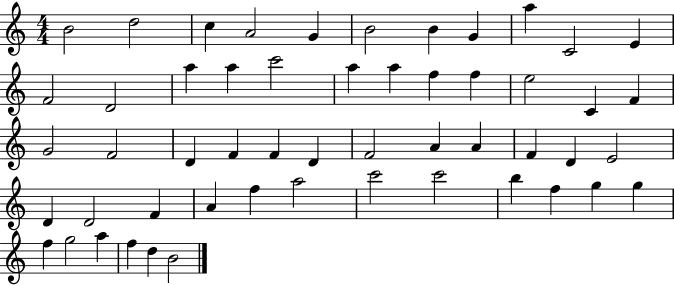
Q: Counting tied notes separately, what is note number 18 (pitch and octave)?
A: A5